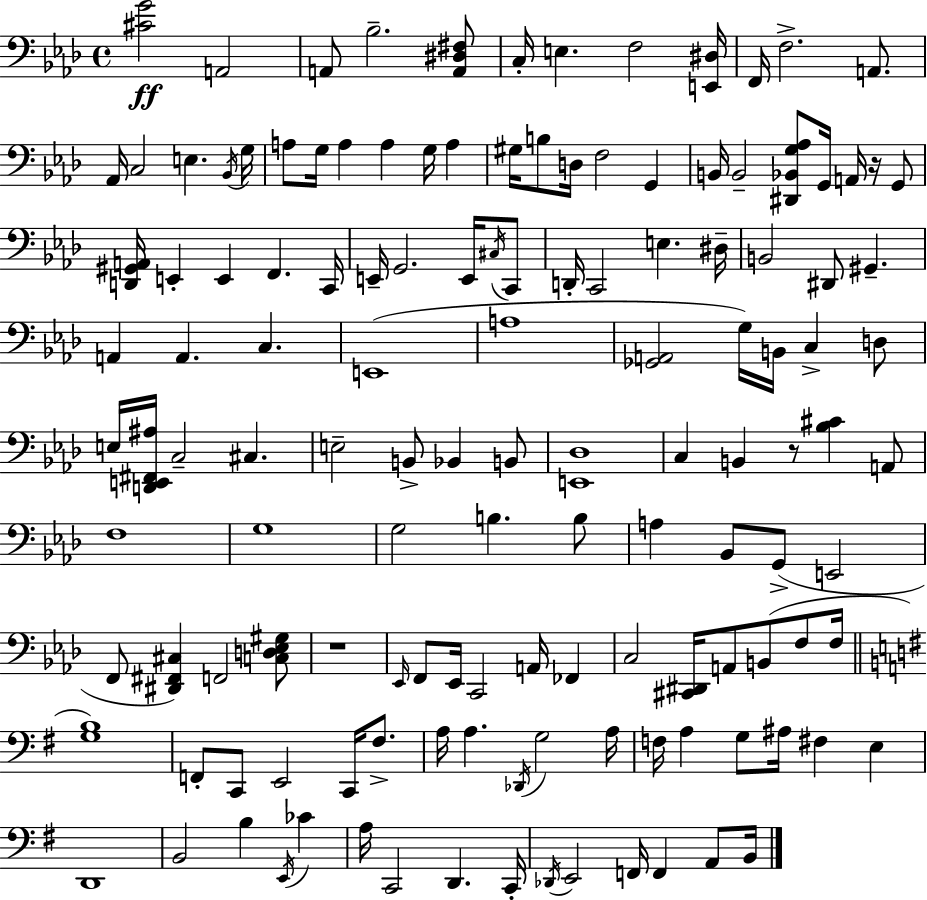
X:1
T:
M:C
L:1/8
K:Ab clef=bass
!ff![^CG]4 =A,,4 | =A,, !tenuto!B,6 [=A,,^D,^F,] | .C,/2 =E,3 F,4 [=E,,^D,]/2 | F,,/2 !accent!F,6 =A,,3/2 |
A,,/2 C,4 =E,3 {/B,,/2} G,/2 | =A, G,/2 =A,2 =A,2 G,/2 =A,2 | ^G,/2 =B, =D,/2 F,4 =G,,2 | =B,,/2 !tenuto!=B,,4 [^D,,_B,,G,A,] G,,/2 =A,,/2 z/2 G,, |
[=D,,^G,,=A,,]/2 .=E,,2 =E,,2 F,,3 C,,/2 | !tenuto!=E,,/2 G,,6 =E,,/2 {/^C,/2} =C,, | .=D,,/2 C,,4 =E,3 !tenuto!^D,/2 | =B,,4 ^D,, !tenuto!^G,,3 |
=A,,2 =A,,3 C,3 | (=E,,8 | =A,8 | [_G,,=A,,]4 =G,/2) =B,,/2 !accent!C,2 =D, |
=E,/2 [=D,,=E,,^F,,^A,]/2 !tenuto!C,4 ^C,3 | !tenuto!=E,4 !accent!=B,, _B,,2 =B,, | [=E,,D,]8 | C,2 =B,,2 z [_B,^C]2 =A,, |
F,8 | G,8 | G,4 =B,3 =B, | =A,2 B,, (!accent!G,, =E,,4 |
F,, [^D,,^F,,^C,]2) =F,,4 [=C,=D,E,^G,] | z8 | {E,,/2} F,, E,,/2 C,,4 =A,,/2 _F,,2 | C,4 [^C,,^D,,]/2 =A,, (=B,, F, F,/2 ||
K:G clef=bass
[G,B,]8) | .=F,, C,, E,,4 C,,/2 !accent!^F,3/2 | A,/2 A,3 {/_D,,/2} G,4 A,/2 | =F,/2 A,2 G, ^A,/2 ^F,2 E,2 |
D,,8 | B,,4 B,2 {/E,,/2} _C2 | A,/2 C,,4 D,,3 .C,,/2 | {/_D,,/2} E,,4 =F,,/2 =F,,2 A,, B,,/2 |]